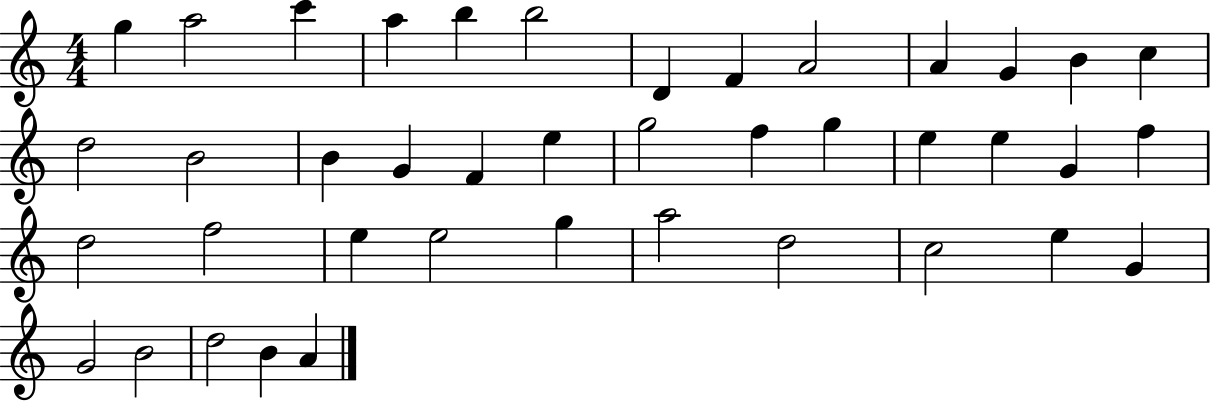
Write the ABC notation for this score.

X:1
T:
M:4/4
L:1/8
K:C
g2 a4 c'2 | a2 b2 b4 | D2 F2 A4 | A2 G2 B2 c2 |
d4 B4 | B2 G2 F2 e2 | g4 f2 g2 | e2 e2 G2 f2 |
d4 f4 | e2 e4 g2 | a4 d4 | c4 e2 G2 |
G4 B4 | d4 B2 A2 |]